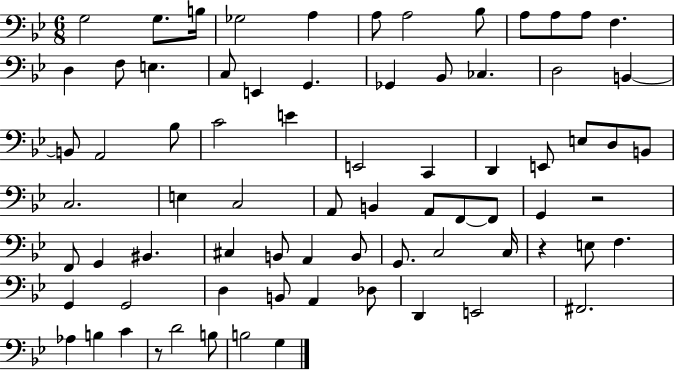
G3/h G3/e. B3/s Gb3/h A3/q A3/e A3/h Bb3/e A3/e A3/e A3/e F3/q. D3/q F3/e E3/q. C3/e E2/q G2/q. Gb2/q Bb2/e Cb3/q. D3/h B2/q B2/e A2/h Bb3/e C4/h E4/q E2/h C2/q D2/q E2/e E3/e D3/e B2/e C3/h. E3/q C3/h A2/e B2/q A2/e F2/e F2/e G2/q R/h F2/e G2/q B#2/q. C#3/q B2/e A2/q B2/e G2/e. C3/h C3/s R/q E3/e F3/q. G2/q G2/h D3/q B2/e A2/q Db3/e D2/q E2/h F#2/h. Ab3/q B3/q C4/q R/e D4/h B3/e B3/h G3/q